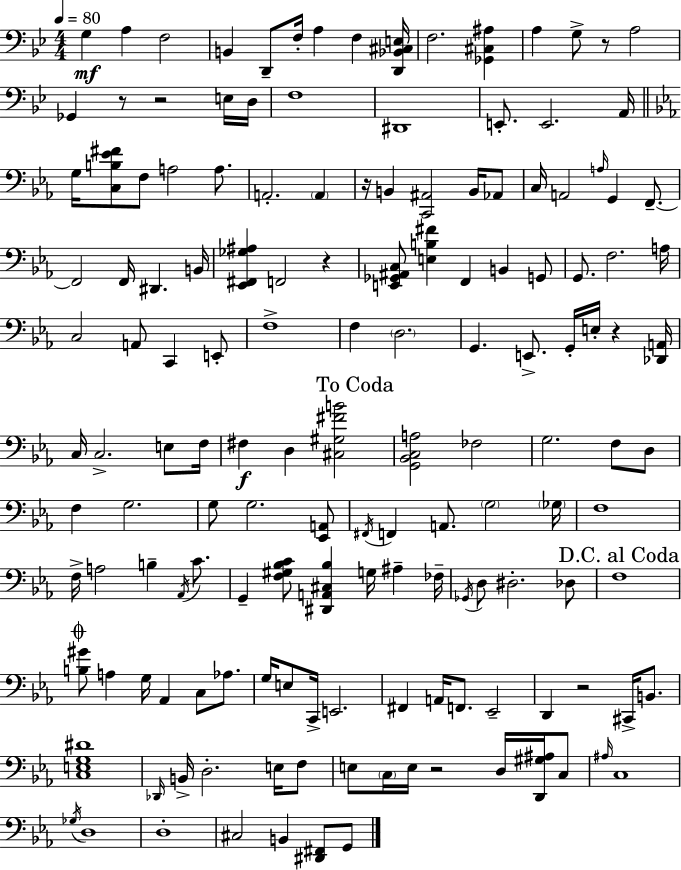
{
  \clef bass
  \numericTimeSignature
  \time 4/4
  \key g \minor
  \tempo 4 = 80
  g4\mf a4 f2 | b,4 d,8-- f16-. a4 f4 <d, bes, cis e>16 | f2. <ges, cis ais>4 | a4 g8-> r8 a2 | \break ges,4 r8 r2 e16 d16 | f1 | dis,1 | e,8.-. e,2. a,16 | \break \bar "||" \break \key ees \major g16 <c b ees' fis'>8 f8 a2 a8. | a,2.-. \parenthesize a,4 | r16 b,4 <c, ais,>2 b,16 aes,8 | c16 a,2 \grace { a16 } g,4 f,8.--~ | \break f,2 f,16 dis,4. b,16 | <ees, fis, ges ais>4 f,2 r4 | <e, ges, ais, c>8 <e b fis'>4 f,4 b,4 g,8 | g,8. f2. a16 | \break c2 a,8 c,4 e,8-. | f1-> | f4 \parenthesize d2. | g,4. e,8.-> g,16-. e16-. r4 <des, a,>16 | \break c16 c2.-> e8 f16 | fis4\f d4 <cis gis fis' b'>2 | \once \override Score.RehearsalMark.break-visibility = #begin-of-line-invisible \once \override Score.RehearsalMark.self-alignment-X = #RIGHT \mark "To Coda" <g, bes, c a>2 fes2 | g2. f8 d8 | \break f4 g2. | g8 g2. <ees, a,>8 | \acciaccatura { fis,16 } f,4 a,8. \parenthesize g2 \parenthesize ges16 | f1 | \break f16-> a2 b4-- \acciaccatura { aes,16 } c'8. | g,4-- <f gis bes c'>8 <dis, a, cis bes>4 g16 ais4-- fes16-- | \acciaccatura { ges,16 } d8 dis2.-. des8 | f1 | \break \once \override Score.RehearsalMark.break-visibility = #begin-of-line-invisible \once \override Score.RehearsalMark.self-alignment-X = #RIGHT \mark "D.C. al Coda" <>^\markup { \musicglyph "scripts.coda" } <b gis'>8 a4 g16 aes,4 c8 aes8. | g16 e8 c,16-> e,2. | fis,4 a,16 f,8. ees,2-- | d,4 r2 cis,16-> b,8. | \break <c e g dis'>1 | \grace { des,16 } b,16-> d2.-. e16 f8 | e8 \parenthesize c16 e16 r2 d16 <d, gis ais>16 c8 | \grace { ais16 } c1 | \break \acciaccatura { ges16 } d1 | d1-. | cis2 b,4 <dis, fis,>8 g,8 | \bar "|."
}